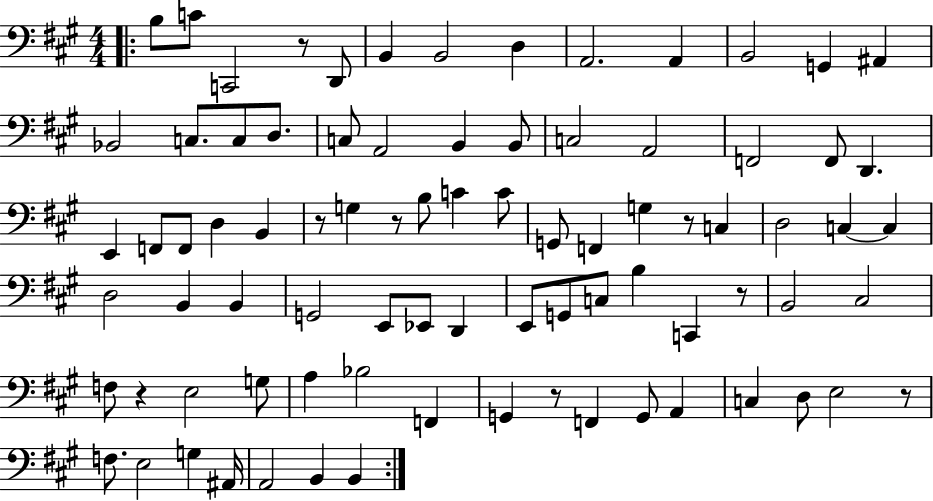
B3/e C4/e C2/h R/e D2/e B2/q B2/h D3/q A2/h. A2/q B2/h G2/q A#2/q Bb2/h C3/e. C3/e D3/e. C3/e A2/h B2/q B2/e C3/h A2/h F2/h F2/e D2/q. E2/q F2/e F2/e D3/q B2/q R/e G3/q R/e B3/e C4/q C4/e G2/e F2/q G3/q R/e C3/q D3/h C3/q C3/q D3/h B2/q B2/q G2/h E2/e Eb2/e D2/q E2/e G2/e C3/e B3/q C2/q R/e B2/h C#3/h F3/e R/q E3/h G3/e A3/q Bb3/h F2/q G2/q R/e F2/q G2/e A2/q C3/q D3/e E3/h R/e F3/e. E3/h G3/q A#2/s A2/h B2/q B2/q